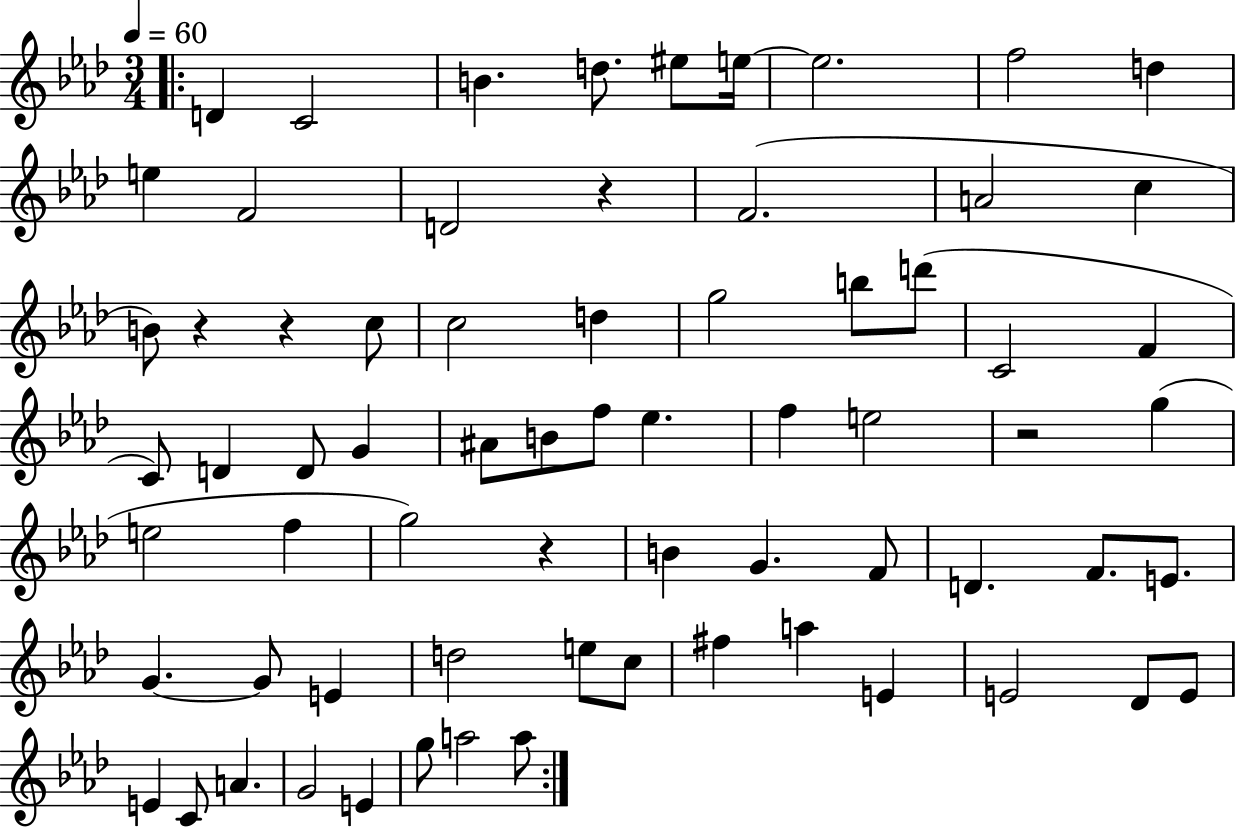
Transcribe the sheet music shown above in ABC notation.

X:1
T:
M:3/4
L:1/8
Q:1/4=60
K:Ab
|: =D2 C4 | =B3 =d3/2 ^e =e/2- | =e6 | f4 =d2 |
=e2 F4 | =D4 z2 | (F6 | =A4 c2 |
=B) z2 z2 c | c4 =d2 | g4 =b (=d' | C4 F2 |
C) =D2 =D G2 | ^A =B f e3 | f2 =e4 | z4 (g2 |
=e4 f2 | g4) z2 | =B2 G3 F | =D3 F3/2 =E3/2 |
G3- G =E2 | =d4 =e c | ^f2 =a2 =E2 | =E4 D =E |
=E2 C =A3 | G4 =E2 | g =a4 =a :|